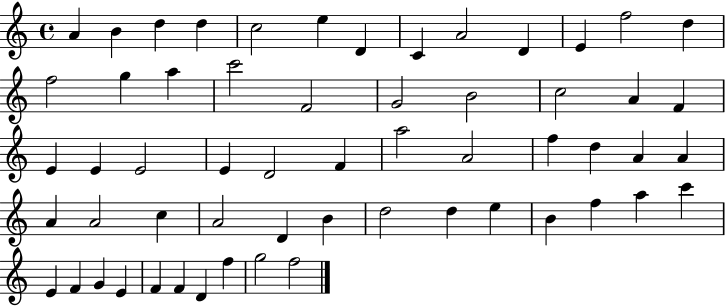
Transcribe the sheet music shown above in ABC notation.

X:1
T:
M:C
L:1/8
K:C
A2 B2 d2 d2 | c4 e2 D2 | C2 A4 D2 | E2 f4 d2 |
f4 g2 a2 | c'4 F4 | G4 B4 | c4 A2 F2 |
E2 E2 E4 | E2 D4 F2 | a4 A4 | f2 d2 A2 A2 |
A2 A4 c2 | A4 D2 B2 | d4 d2 e2 | B2 f2 a2 c'2 |
E2 F2 G2 E2 | F2 F2 D2 f2 | g4 f4 |]